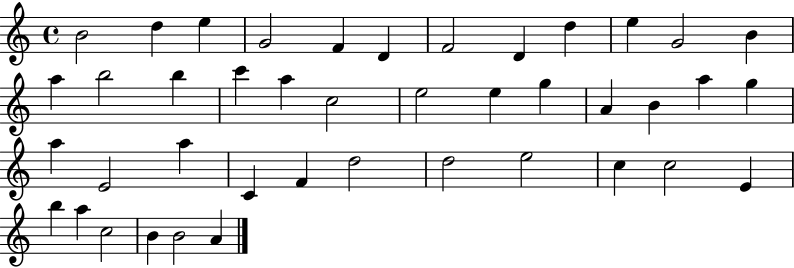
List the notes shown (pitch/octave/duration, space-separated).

B4/h D5/q E5/q G4/h F4/q D4/q F4/h D4/q D5/q E5/q G4/h B4/q A5/q B5/h B5/q C6/q A5/q C5/h E5/h E5/q G5/q A4/q B4/q A5/q G5/q A5/q E4/h A5/q C4/q F4/q D5/h D5/h E5/h C5/q C5/h E4/q B5/q A5/q C5/h B4/q B4/h A4/q